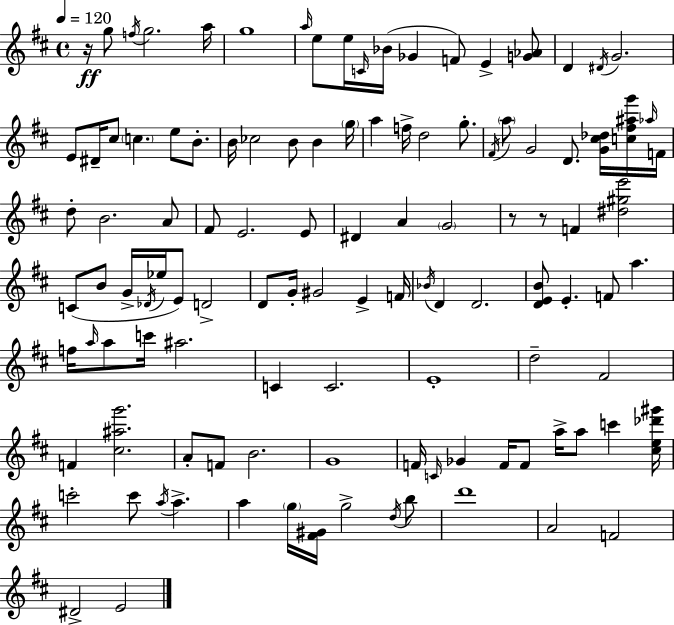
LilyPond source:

{
  \clef treble
  \time 4/4
  \defaultTimeSignature
  \key d \major
  \tempo 4 = 120
  r16\ff g''8 \acciaccatura { f''16 } g''2. a''16 | g''1 | \grace { a''16 } e''8 e''16 \grace { c'16 }( bes'16 ges'4 f'8) e'4-> <g' aes'>8 | d'4 \acciaccatura { dis'16 } g'2. | \break e'8 dis'16-- cis''8 \parenthesize c''4. e''8 b'8.-. | b'16 ces''2 b'8 b'4 \parenthesize g''16 | a''4 f''16-> d''2 g''8.-. | \acciaccatura { fis'16 } \parenthesize a''8 g'2 d'8. <g' cis'' des''>16 <c'' fis'' ais'' g'''>16 \grace { aes''16 } f'16 | \break d''8-. b'2. a'8 | fis'8 e'2. e'8 | dis'4 a'4 \parenthesize g'2 | r8 r8 f'4 <dis'' gis'' e'''>2 | \break c'8( b'8 g'16-> \acciaccatura { des'16 } ees''16 e'8) d'2-> | d'8 g'16-. gis'2 e'4-> f'16 | \acciaccatura { bes'16 } d'4 d'2. | <d' e' b'>8 e'4.-. f'8 a''4. | \break f''16 \grace { a''16 } a''8 c'''16 ais''2. | c'4 c'2. | e'1-. | d''2-- fis'2 | \break f'4 <cis'' ais'' g'''>2. | a'8-. f'8 b'2. | g'1 | f'16 \grace { c'16 } ges'4 f'16 f'8 a''16-> a''8 c'''4 <cis'' e'' des''' gis'''>16 | \break c'''2-. c'''8 \acciaccatura { a''16 } a''4.-> | a''4 \parenthesize g''16 <fis' gis'>16 g''2-> \acciaccatura { d''16 } b''8 | d'''1 | a'2 f'2 | \break dis'2-> e'2 | \bar "|."
}